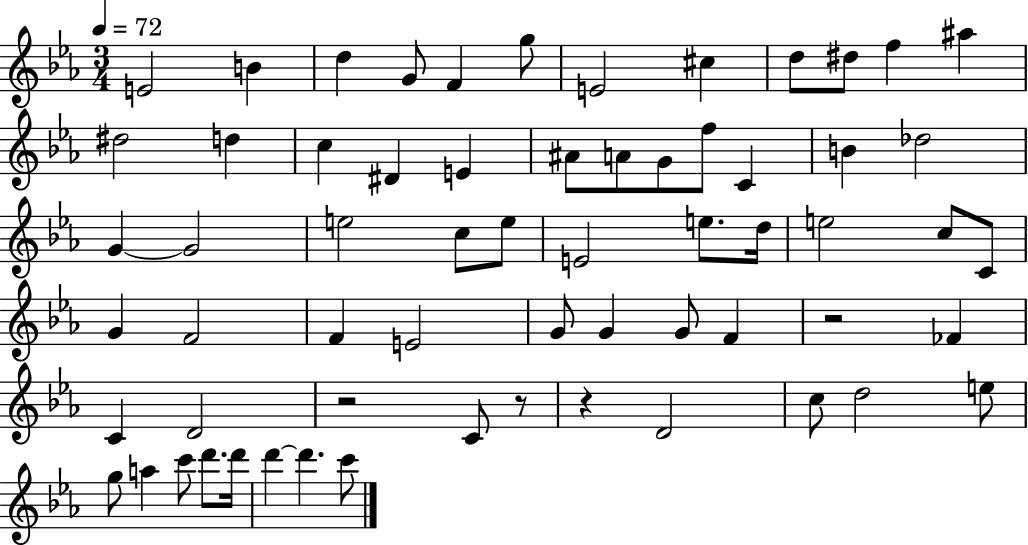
E4/h B4/q D5/q G4/e F4/q G5/e E4/h C#5/q D5/e D#5/e F5/q A#5/q D#5/h D5/q C5/q D#4/q E4/q A#4/e A4/e G4/e F5/e C4/q B4/q Db5/h G4/q G4/h E5/h C5/e E5/e E4/h E5/e. D5/s E5/h C5/e C4/e G4/q F4/h F4/q E4/h G4/e G4/q G4/e F4/q R/h Fb4/q C4/q D4/h R/h C4/e R/e R/q D4/h C5/e D5/h E5/e G5/e A5/q C6/e D6/e. D6/s D6/q D6/q. C6/e